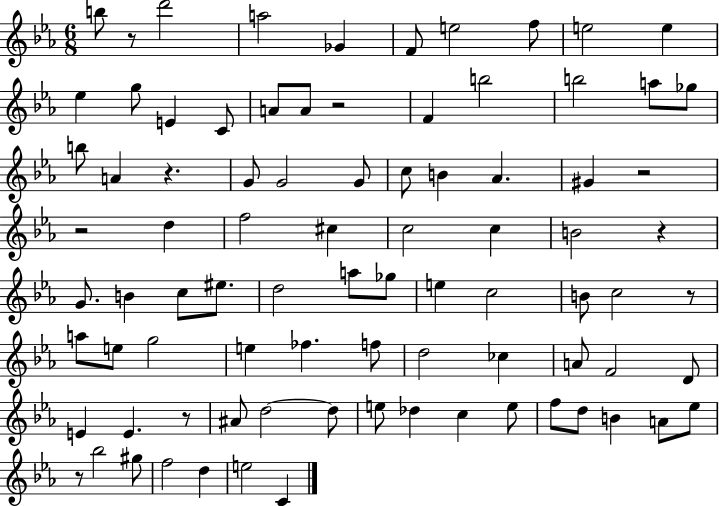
{
  \clef treble
  \numericTimeSignature
  \time 6/8
  \key ees \major
  b''8 r8 d'''2 | a''2 ges'4 | f'8 e''2 f''8 | e''2 e''4 | \break ees''4 g''8 e'4 c'8 | a'8 a'8 r2 | f'4 b''2 | b''2 a''8 ges''8 | \break b''8 a'4 r4. | g'8 g'2 g'8 | c''8 b'4 aes'4. | gis'4 r2 | \break r2 d''4 | f''2 cis''4 | c''2 c''4 | b'2 r4 | \break g'8. b'4 c''8 eis''8. | d''2 a''8 ges''8 | e''4 c''2 | b'8 c''2 r8 | \break a''8 e''8 g''2 | e''4 fes''4. f''8 | d''2 ces''4 | a'8 f'2 d'8 | \break e'4 e'4. r8 | ais'8 d''2~ d''8 | e''8 des''4 c''4 e''8 | f''8 d''8 b'4 a'8 ees''8 | \break r8 bes''2 gis''8 | f''2 d''4 | e''2 c'4 | \bar "|."
}